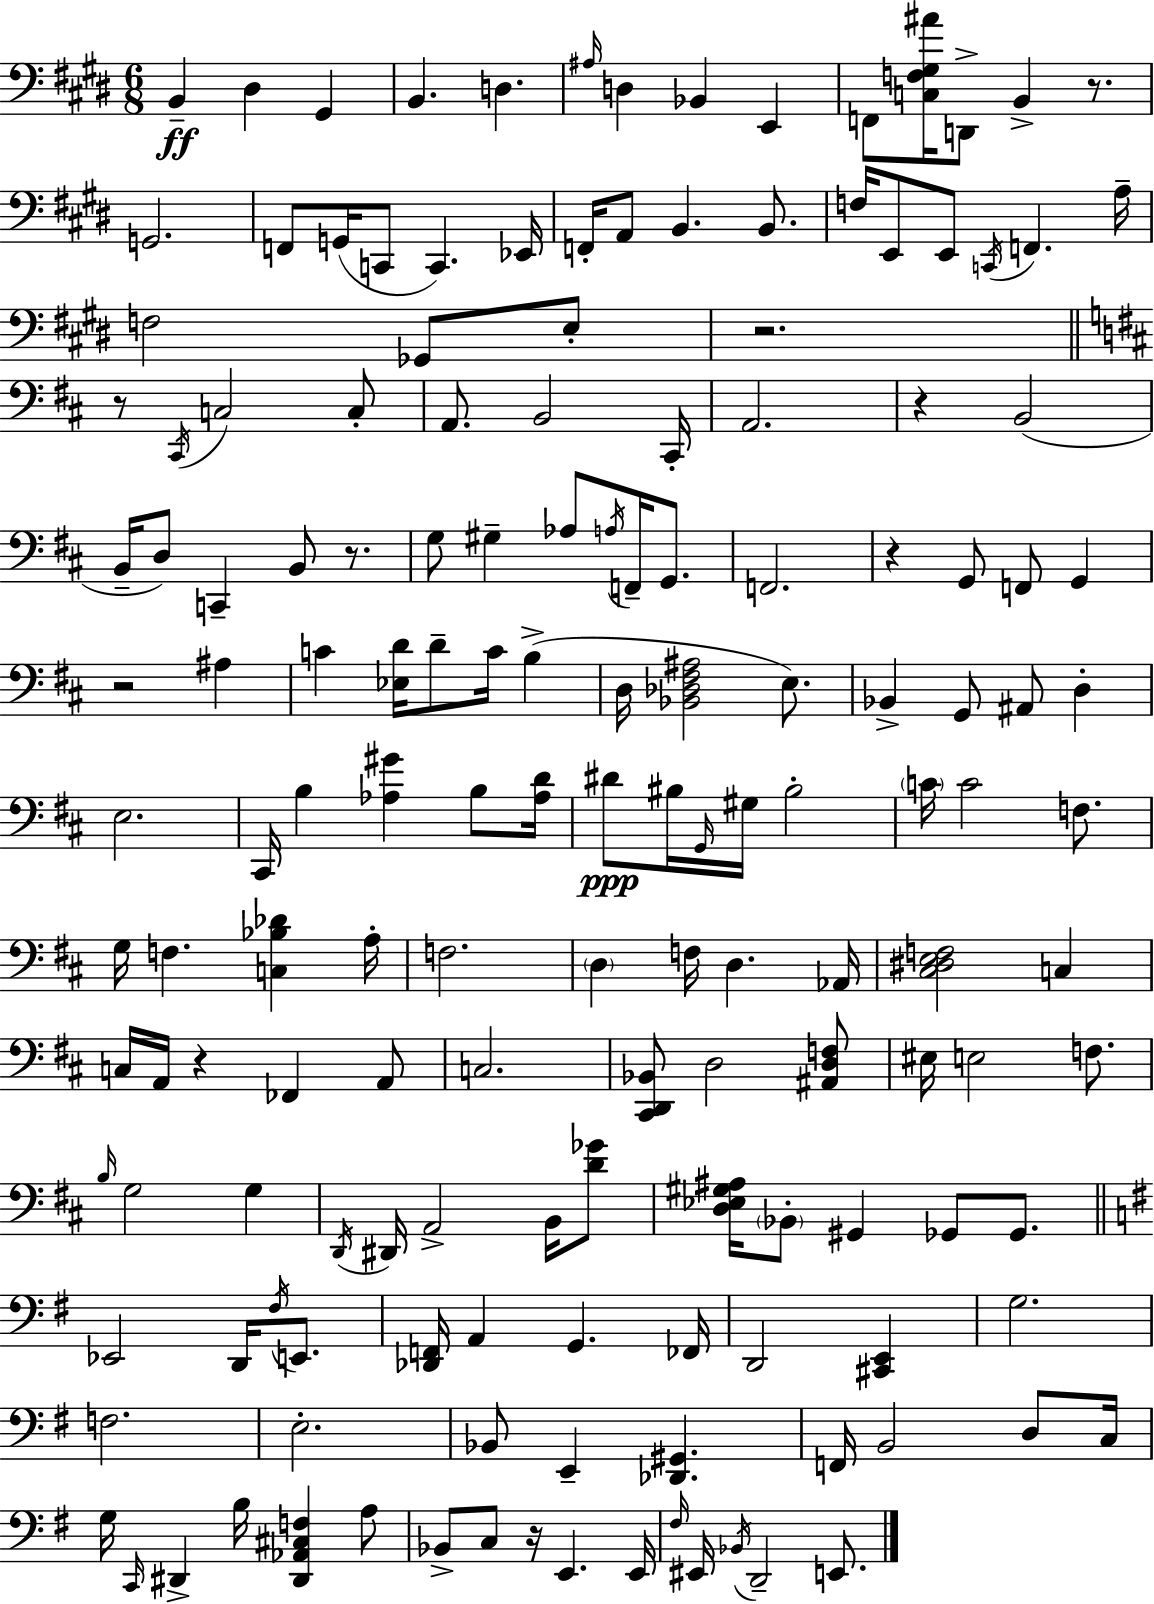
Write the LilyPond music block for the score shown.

{
  \clef bass
  \numericTimeSignature
  \time 6/8
  \key e \major
  b,4--\ff dis4 gis,4 | b,4. d4. | \grace { ais16 } d4 bes,4 e,4 | f,8 <c f gis ais'>16 d,8-> b,4-> r8. | \break g,2. | f,8 g,16( c,8 c,4.) ees,16 | f,16-. a,8 b,4. b,8. | f16 e,8 e,8 \acciaccatura { c,16 } f,4. a16-- | \break f2 ges,8 e8-. | r2. | \bar "||" \break \key b \minor r8 \acciaccatura { cis,16 } c2 c8-. | a,8. b,2 cis,16-. | a,2. | r4 b,2( | \break b,16-- d8) c,4-- b,8 r8. | g8 gis4-- aes8 \acciaccatura { a16 } f,16-- g,8. | f,2. | r4 g,8 f,8 g,4 | \break r2 ais4 | c'4 <ees d'>16 d'8-- c'16 b4->( | d16 <bes, des fis ais>2 e8.) | bes,4-> g,8 ais,8 d4-. | \break e2. | cis,16 b4 <aes gis'>4 b8 <aes d'>16 | dis'8\ppp bis16 \grace { g,16 } gis16 bis2-. | \parenthesize c'16 c'2 f8. | \break g16 f4. <c bes des'>4 a16-. | f2. | \parenthesize d4 f16 d4. aes,16 | <cis dis e f>2 c4 | \break c16 a,16 r4 fes,4 a,8 | c2. | <cis, d, bes,>8 d2 <ais, d f>8 | eis16 e2 f8. | \break \grace { b16 } g2 g4 | \acciaccatura { d,16 } dis,16 a,2-> b,16 <d' ges'>8 | <d ees gis ais>16 \parenthesize bes,8-. gis,4 ges,8 ges,8. | \bar "||" \break \key g \major ees,2 d,16 \acciaccatura { fis16 } e,8. | <des, f,>16 a,4 g,4. fes,16 | d,2 <cis, e,>4 | g2. | \break f2. | e2.-. | bes,8 e,4-- <des, gis,>4. | f,16 b,2 d8 c16 | \break g16 \grace { c,16 } dis,4-> b16 <dis, aes, cis f>4 a8 | bes,8-> c8 r16 e,4. e,16 | \grace { fis16 } eis,16 \acciaccatura { bes,16 } d,2-- e,8. | \bar "|."
}